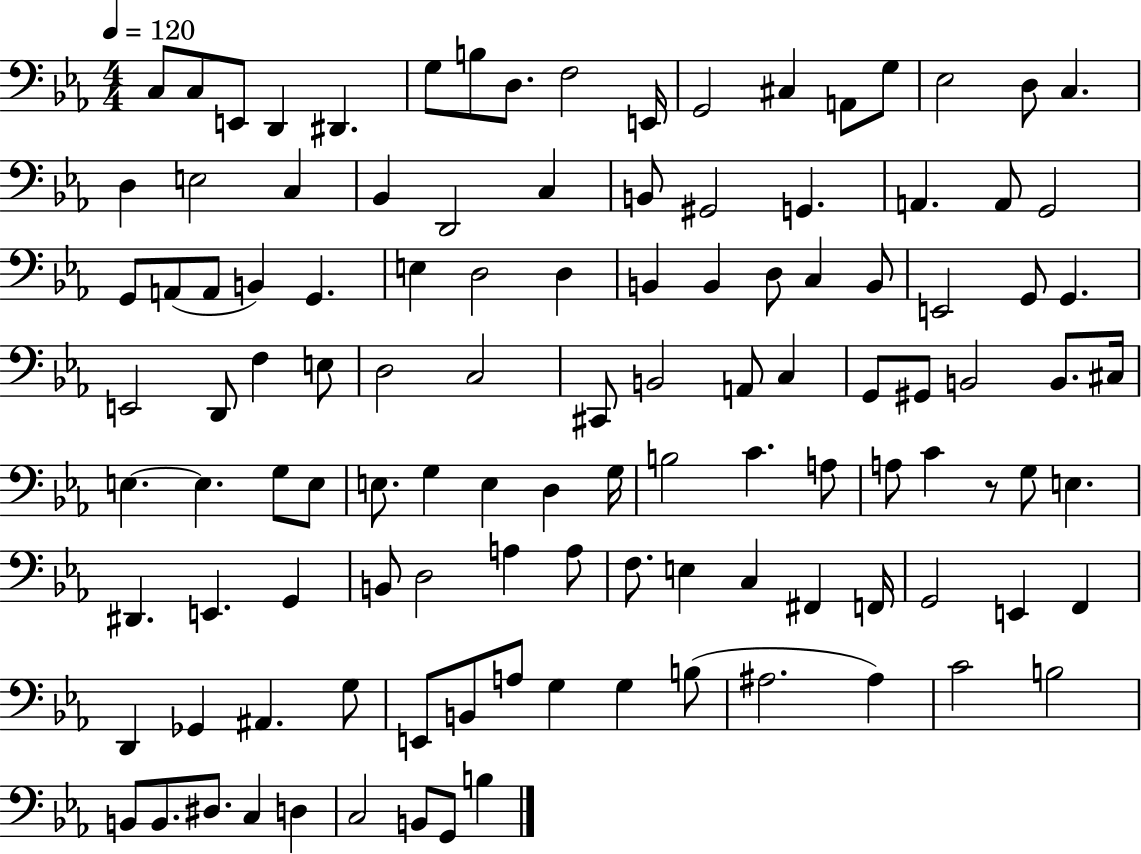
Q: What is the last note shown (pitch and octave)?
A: B3